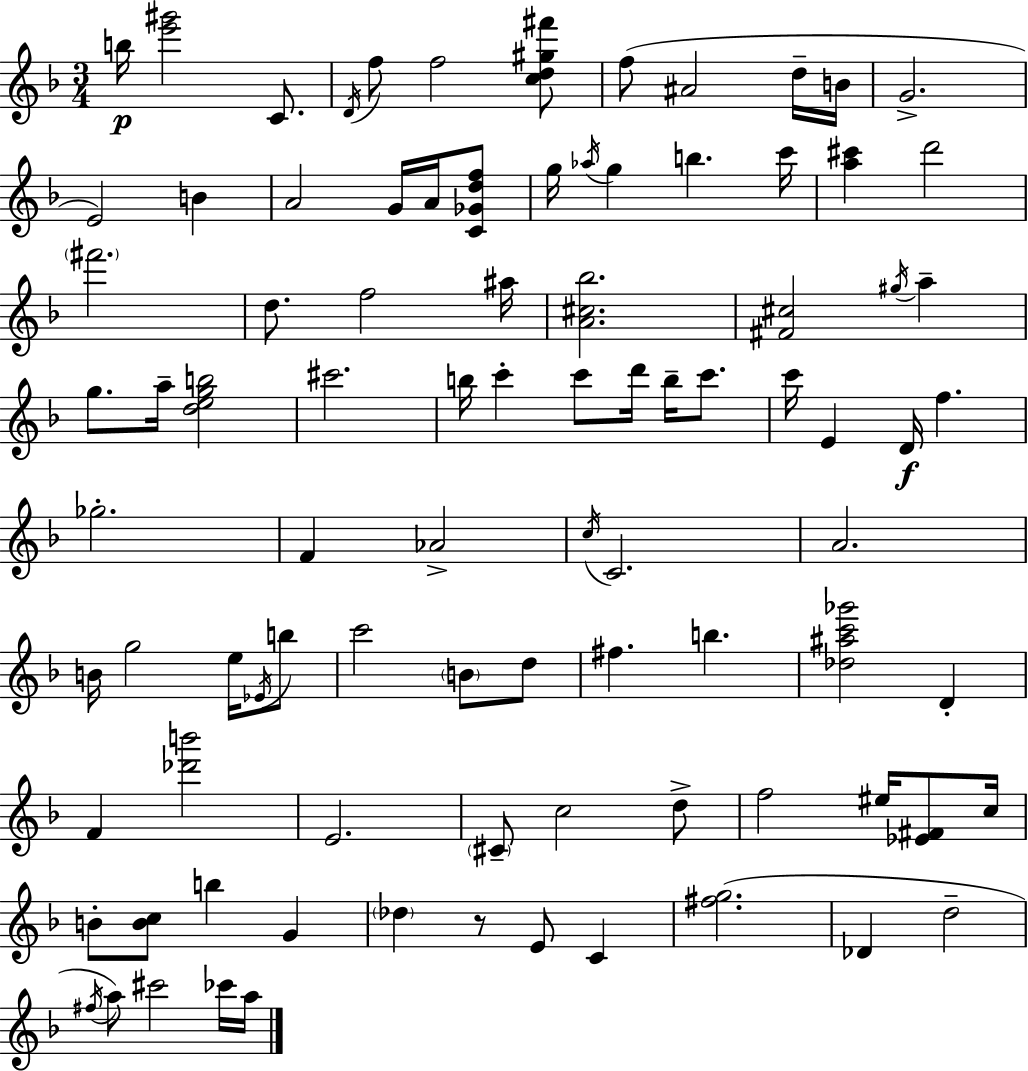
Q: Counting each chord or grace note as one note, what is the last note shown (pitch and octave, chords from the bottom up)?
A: A5